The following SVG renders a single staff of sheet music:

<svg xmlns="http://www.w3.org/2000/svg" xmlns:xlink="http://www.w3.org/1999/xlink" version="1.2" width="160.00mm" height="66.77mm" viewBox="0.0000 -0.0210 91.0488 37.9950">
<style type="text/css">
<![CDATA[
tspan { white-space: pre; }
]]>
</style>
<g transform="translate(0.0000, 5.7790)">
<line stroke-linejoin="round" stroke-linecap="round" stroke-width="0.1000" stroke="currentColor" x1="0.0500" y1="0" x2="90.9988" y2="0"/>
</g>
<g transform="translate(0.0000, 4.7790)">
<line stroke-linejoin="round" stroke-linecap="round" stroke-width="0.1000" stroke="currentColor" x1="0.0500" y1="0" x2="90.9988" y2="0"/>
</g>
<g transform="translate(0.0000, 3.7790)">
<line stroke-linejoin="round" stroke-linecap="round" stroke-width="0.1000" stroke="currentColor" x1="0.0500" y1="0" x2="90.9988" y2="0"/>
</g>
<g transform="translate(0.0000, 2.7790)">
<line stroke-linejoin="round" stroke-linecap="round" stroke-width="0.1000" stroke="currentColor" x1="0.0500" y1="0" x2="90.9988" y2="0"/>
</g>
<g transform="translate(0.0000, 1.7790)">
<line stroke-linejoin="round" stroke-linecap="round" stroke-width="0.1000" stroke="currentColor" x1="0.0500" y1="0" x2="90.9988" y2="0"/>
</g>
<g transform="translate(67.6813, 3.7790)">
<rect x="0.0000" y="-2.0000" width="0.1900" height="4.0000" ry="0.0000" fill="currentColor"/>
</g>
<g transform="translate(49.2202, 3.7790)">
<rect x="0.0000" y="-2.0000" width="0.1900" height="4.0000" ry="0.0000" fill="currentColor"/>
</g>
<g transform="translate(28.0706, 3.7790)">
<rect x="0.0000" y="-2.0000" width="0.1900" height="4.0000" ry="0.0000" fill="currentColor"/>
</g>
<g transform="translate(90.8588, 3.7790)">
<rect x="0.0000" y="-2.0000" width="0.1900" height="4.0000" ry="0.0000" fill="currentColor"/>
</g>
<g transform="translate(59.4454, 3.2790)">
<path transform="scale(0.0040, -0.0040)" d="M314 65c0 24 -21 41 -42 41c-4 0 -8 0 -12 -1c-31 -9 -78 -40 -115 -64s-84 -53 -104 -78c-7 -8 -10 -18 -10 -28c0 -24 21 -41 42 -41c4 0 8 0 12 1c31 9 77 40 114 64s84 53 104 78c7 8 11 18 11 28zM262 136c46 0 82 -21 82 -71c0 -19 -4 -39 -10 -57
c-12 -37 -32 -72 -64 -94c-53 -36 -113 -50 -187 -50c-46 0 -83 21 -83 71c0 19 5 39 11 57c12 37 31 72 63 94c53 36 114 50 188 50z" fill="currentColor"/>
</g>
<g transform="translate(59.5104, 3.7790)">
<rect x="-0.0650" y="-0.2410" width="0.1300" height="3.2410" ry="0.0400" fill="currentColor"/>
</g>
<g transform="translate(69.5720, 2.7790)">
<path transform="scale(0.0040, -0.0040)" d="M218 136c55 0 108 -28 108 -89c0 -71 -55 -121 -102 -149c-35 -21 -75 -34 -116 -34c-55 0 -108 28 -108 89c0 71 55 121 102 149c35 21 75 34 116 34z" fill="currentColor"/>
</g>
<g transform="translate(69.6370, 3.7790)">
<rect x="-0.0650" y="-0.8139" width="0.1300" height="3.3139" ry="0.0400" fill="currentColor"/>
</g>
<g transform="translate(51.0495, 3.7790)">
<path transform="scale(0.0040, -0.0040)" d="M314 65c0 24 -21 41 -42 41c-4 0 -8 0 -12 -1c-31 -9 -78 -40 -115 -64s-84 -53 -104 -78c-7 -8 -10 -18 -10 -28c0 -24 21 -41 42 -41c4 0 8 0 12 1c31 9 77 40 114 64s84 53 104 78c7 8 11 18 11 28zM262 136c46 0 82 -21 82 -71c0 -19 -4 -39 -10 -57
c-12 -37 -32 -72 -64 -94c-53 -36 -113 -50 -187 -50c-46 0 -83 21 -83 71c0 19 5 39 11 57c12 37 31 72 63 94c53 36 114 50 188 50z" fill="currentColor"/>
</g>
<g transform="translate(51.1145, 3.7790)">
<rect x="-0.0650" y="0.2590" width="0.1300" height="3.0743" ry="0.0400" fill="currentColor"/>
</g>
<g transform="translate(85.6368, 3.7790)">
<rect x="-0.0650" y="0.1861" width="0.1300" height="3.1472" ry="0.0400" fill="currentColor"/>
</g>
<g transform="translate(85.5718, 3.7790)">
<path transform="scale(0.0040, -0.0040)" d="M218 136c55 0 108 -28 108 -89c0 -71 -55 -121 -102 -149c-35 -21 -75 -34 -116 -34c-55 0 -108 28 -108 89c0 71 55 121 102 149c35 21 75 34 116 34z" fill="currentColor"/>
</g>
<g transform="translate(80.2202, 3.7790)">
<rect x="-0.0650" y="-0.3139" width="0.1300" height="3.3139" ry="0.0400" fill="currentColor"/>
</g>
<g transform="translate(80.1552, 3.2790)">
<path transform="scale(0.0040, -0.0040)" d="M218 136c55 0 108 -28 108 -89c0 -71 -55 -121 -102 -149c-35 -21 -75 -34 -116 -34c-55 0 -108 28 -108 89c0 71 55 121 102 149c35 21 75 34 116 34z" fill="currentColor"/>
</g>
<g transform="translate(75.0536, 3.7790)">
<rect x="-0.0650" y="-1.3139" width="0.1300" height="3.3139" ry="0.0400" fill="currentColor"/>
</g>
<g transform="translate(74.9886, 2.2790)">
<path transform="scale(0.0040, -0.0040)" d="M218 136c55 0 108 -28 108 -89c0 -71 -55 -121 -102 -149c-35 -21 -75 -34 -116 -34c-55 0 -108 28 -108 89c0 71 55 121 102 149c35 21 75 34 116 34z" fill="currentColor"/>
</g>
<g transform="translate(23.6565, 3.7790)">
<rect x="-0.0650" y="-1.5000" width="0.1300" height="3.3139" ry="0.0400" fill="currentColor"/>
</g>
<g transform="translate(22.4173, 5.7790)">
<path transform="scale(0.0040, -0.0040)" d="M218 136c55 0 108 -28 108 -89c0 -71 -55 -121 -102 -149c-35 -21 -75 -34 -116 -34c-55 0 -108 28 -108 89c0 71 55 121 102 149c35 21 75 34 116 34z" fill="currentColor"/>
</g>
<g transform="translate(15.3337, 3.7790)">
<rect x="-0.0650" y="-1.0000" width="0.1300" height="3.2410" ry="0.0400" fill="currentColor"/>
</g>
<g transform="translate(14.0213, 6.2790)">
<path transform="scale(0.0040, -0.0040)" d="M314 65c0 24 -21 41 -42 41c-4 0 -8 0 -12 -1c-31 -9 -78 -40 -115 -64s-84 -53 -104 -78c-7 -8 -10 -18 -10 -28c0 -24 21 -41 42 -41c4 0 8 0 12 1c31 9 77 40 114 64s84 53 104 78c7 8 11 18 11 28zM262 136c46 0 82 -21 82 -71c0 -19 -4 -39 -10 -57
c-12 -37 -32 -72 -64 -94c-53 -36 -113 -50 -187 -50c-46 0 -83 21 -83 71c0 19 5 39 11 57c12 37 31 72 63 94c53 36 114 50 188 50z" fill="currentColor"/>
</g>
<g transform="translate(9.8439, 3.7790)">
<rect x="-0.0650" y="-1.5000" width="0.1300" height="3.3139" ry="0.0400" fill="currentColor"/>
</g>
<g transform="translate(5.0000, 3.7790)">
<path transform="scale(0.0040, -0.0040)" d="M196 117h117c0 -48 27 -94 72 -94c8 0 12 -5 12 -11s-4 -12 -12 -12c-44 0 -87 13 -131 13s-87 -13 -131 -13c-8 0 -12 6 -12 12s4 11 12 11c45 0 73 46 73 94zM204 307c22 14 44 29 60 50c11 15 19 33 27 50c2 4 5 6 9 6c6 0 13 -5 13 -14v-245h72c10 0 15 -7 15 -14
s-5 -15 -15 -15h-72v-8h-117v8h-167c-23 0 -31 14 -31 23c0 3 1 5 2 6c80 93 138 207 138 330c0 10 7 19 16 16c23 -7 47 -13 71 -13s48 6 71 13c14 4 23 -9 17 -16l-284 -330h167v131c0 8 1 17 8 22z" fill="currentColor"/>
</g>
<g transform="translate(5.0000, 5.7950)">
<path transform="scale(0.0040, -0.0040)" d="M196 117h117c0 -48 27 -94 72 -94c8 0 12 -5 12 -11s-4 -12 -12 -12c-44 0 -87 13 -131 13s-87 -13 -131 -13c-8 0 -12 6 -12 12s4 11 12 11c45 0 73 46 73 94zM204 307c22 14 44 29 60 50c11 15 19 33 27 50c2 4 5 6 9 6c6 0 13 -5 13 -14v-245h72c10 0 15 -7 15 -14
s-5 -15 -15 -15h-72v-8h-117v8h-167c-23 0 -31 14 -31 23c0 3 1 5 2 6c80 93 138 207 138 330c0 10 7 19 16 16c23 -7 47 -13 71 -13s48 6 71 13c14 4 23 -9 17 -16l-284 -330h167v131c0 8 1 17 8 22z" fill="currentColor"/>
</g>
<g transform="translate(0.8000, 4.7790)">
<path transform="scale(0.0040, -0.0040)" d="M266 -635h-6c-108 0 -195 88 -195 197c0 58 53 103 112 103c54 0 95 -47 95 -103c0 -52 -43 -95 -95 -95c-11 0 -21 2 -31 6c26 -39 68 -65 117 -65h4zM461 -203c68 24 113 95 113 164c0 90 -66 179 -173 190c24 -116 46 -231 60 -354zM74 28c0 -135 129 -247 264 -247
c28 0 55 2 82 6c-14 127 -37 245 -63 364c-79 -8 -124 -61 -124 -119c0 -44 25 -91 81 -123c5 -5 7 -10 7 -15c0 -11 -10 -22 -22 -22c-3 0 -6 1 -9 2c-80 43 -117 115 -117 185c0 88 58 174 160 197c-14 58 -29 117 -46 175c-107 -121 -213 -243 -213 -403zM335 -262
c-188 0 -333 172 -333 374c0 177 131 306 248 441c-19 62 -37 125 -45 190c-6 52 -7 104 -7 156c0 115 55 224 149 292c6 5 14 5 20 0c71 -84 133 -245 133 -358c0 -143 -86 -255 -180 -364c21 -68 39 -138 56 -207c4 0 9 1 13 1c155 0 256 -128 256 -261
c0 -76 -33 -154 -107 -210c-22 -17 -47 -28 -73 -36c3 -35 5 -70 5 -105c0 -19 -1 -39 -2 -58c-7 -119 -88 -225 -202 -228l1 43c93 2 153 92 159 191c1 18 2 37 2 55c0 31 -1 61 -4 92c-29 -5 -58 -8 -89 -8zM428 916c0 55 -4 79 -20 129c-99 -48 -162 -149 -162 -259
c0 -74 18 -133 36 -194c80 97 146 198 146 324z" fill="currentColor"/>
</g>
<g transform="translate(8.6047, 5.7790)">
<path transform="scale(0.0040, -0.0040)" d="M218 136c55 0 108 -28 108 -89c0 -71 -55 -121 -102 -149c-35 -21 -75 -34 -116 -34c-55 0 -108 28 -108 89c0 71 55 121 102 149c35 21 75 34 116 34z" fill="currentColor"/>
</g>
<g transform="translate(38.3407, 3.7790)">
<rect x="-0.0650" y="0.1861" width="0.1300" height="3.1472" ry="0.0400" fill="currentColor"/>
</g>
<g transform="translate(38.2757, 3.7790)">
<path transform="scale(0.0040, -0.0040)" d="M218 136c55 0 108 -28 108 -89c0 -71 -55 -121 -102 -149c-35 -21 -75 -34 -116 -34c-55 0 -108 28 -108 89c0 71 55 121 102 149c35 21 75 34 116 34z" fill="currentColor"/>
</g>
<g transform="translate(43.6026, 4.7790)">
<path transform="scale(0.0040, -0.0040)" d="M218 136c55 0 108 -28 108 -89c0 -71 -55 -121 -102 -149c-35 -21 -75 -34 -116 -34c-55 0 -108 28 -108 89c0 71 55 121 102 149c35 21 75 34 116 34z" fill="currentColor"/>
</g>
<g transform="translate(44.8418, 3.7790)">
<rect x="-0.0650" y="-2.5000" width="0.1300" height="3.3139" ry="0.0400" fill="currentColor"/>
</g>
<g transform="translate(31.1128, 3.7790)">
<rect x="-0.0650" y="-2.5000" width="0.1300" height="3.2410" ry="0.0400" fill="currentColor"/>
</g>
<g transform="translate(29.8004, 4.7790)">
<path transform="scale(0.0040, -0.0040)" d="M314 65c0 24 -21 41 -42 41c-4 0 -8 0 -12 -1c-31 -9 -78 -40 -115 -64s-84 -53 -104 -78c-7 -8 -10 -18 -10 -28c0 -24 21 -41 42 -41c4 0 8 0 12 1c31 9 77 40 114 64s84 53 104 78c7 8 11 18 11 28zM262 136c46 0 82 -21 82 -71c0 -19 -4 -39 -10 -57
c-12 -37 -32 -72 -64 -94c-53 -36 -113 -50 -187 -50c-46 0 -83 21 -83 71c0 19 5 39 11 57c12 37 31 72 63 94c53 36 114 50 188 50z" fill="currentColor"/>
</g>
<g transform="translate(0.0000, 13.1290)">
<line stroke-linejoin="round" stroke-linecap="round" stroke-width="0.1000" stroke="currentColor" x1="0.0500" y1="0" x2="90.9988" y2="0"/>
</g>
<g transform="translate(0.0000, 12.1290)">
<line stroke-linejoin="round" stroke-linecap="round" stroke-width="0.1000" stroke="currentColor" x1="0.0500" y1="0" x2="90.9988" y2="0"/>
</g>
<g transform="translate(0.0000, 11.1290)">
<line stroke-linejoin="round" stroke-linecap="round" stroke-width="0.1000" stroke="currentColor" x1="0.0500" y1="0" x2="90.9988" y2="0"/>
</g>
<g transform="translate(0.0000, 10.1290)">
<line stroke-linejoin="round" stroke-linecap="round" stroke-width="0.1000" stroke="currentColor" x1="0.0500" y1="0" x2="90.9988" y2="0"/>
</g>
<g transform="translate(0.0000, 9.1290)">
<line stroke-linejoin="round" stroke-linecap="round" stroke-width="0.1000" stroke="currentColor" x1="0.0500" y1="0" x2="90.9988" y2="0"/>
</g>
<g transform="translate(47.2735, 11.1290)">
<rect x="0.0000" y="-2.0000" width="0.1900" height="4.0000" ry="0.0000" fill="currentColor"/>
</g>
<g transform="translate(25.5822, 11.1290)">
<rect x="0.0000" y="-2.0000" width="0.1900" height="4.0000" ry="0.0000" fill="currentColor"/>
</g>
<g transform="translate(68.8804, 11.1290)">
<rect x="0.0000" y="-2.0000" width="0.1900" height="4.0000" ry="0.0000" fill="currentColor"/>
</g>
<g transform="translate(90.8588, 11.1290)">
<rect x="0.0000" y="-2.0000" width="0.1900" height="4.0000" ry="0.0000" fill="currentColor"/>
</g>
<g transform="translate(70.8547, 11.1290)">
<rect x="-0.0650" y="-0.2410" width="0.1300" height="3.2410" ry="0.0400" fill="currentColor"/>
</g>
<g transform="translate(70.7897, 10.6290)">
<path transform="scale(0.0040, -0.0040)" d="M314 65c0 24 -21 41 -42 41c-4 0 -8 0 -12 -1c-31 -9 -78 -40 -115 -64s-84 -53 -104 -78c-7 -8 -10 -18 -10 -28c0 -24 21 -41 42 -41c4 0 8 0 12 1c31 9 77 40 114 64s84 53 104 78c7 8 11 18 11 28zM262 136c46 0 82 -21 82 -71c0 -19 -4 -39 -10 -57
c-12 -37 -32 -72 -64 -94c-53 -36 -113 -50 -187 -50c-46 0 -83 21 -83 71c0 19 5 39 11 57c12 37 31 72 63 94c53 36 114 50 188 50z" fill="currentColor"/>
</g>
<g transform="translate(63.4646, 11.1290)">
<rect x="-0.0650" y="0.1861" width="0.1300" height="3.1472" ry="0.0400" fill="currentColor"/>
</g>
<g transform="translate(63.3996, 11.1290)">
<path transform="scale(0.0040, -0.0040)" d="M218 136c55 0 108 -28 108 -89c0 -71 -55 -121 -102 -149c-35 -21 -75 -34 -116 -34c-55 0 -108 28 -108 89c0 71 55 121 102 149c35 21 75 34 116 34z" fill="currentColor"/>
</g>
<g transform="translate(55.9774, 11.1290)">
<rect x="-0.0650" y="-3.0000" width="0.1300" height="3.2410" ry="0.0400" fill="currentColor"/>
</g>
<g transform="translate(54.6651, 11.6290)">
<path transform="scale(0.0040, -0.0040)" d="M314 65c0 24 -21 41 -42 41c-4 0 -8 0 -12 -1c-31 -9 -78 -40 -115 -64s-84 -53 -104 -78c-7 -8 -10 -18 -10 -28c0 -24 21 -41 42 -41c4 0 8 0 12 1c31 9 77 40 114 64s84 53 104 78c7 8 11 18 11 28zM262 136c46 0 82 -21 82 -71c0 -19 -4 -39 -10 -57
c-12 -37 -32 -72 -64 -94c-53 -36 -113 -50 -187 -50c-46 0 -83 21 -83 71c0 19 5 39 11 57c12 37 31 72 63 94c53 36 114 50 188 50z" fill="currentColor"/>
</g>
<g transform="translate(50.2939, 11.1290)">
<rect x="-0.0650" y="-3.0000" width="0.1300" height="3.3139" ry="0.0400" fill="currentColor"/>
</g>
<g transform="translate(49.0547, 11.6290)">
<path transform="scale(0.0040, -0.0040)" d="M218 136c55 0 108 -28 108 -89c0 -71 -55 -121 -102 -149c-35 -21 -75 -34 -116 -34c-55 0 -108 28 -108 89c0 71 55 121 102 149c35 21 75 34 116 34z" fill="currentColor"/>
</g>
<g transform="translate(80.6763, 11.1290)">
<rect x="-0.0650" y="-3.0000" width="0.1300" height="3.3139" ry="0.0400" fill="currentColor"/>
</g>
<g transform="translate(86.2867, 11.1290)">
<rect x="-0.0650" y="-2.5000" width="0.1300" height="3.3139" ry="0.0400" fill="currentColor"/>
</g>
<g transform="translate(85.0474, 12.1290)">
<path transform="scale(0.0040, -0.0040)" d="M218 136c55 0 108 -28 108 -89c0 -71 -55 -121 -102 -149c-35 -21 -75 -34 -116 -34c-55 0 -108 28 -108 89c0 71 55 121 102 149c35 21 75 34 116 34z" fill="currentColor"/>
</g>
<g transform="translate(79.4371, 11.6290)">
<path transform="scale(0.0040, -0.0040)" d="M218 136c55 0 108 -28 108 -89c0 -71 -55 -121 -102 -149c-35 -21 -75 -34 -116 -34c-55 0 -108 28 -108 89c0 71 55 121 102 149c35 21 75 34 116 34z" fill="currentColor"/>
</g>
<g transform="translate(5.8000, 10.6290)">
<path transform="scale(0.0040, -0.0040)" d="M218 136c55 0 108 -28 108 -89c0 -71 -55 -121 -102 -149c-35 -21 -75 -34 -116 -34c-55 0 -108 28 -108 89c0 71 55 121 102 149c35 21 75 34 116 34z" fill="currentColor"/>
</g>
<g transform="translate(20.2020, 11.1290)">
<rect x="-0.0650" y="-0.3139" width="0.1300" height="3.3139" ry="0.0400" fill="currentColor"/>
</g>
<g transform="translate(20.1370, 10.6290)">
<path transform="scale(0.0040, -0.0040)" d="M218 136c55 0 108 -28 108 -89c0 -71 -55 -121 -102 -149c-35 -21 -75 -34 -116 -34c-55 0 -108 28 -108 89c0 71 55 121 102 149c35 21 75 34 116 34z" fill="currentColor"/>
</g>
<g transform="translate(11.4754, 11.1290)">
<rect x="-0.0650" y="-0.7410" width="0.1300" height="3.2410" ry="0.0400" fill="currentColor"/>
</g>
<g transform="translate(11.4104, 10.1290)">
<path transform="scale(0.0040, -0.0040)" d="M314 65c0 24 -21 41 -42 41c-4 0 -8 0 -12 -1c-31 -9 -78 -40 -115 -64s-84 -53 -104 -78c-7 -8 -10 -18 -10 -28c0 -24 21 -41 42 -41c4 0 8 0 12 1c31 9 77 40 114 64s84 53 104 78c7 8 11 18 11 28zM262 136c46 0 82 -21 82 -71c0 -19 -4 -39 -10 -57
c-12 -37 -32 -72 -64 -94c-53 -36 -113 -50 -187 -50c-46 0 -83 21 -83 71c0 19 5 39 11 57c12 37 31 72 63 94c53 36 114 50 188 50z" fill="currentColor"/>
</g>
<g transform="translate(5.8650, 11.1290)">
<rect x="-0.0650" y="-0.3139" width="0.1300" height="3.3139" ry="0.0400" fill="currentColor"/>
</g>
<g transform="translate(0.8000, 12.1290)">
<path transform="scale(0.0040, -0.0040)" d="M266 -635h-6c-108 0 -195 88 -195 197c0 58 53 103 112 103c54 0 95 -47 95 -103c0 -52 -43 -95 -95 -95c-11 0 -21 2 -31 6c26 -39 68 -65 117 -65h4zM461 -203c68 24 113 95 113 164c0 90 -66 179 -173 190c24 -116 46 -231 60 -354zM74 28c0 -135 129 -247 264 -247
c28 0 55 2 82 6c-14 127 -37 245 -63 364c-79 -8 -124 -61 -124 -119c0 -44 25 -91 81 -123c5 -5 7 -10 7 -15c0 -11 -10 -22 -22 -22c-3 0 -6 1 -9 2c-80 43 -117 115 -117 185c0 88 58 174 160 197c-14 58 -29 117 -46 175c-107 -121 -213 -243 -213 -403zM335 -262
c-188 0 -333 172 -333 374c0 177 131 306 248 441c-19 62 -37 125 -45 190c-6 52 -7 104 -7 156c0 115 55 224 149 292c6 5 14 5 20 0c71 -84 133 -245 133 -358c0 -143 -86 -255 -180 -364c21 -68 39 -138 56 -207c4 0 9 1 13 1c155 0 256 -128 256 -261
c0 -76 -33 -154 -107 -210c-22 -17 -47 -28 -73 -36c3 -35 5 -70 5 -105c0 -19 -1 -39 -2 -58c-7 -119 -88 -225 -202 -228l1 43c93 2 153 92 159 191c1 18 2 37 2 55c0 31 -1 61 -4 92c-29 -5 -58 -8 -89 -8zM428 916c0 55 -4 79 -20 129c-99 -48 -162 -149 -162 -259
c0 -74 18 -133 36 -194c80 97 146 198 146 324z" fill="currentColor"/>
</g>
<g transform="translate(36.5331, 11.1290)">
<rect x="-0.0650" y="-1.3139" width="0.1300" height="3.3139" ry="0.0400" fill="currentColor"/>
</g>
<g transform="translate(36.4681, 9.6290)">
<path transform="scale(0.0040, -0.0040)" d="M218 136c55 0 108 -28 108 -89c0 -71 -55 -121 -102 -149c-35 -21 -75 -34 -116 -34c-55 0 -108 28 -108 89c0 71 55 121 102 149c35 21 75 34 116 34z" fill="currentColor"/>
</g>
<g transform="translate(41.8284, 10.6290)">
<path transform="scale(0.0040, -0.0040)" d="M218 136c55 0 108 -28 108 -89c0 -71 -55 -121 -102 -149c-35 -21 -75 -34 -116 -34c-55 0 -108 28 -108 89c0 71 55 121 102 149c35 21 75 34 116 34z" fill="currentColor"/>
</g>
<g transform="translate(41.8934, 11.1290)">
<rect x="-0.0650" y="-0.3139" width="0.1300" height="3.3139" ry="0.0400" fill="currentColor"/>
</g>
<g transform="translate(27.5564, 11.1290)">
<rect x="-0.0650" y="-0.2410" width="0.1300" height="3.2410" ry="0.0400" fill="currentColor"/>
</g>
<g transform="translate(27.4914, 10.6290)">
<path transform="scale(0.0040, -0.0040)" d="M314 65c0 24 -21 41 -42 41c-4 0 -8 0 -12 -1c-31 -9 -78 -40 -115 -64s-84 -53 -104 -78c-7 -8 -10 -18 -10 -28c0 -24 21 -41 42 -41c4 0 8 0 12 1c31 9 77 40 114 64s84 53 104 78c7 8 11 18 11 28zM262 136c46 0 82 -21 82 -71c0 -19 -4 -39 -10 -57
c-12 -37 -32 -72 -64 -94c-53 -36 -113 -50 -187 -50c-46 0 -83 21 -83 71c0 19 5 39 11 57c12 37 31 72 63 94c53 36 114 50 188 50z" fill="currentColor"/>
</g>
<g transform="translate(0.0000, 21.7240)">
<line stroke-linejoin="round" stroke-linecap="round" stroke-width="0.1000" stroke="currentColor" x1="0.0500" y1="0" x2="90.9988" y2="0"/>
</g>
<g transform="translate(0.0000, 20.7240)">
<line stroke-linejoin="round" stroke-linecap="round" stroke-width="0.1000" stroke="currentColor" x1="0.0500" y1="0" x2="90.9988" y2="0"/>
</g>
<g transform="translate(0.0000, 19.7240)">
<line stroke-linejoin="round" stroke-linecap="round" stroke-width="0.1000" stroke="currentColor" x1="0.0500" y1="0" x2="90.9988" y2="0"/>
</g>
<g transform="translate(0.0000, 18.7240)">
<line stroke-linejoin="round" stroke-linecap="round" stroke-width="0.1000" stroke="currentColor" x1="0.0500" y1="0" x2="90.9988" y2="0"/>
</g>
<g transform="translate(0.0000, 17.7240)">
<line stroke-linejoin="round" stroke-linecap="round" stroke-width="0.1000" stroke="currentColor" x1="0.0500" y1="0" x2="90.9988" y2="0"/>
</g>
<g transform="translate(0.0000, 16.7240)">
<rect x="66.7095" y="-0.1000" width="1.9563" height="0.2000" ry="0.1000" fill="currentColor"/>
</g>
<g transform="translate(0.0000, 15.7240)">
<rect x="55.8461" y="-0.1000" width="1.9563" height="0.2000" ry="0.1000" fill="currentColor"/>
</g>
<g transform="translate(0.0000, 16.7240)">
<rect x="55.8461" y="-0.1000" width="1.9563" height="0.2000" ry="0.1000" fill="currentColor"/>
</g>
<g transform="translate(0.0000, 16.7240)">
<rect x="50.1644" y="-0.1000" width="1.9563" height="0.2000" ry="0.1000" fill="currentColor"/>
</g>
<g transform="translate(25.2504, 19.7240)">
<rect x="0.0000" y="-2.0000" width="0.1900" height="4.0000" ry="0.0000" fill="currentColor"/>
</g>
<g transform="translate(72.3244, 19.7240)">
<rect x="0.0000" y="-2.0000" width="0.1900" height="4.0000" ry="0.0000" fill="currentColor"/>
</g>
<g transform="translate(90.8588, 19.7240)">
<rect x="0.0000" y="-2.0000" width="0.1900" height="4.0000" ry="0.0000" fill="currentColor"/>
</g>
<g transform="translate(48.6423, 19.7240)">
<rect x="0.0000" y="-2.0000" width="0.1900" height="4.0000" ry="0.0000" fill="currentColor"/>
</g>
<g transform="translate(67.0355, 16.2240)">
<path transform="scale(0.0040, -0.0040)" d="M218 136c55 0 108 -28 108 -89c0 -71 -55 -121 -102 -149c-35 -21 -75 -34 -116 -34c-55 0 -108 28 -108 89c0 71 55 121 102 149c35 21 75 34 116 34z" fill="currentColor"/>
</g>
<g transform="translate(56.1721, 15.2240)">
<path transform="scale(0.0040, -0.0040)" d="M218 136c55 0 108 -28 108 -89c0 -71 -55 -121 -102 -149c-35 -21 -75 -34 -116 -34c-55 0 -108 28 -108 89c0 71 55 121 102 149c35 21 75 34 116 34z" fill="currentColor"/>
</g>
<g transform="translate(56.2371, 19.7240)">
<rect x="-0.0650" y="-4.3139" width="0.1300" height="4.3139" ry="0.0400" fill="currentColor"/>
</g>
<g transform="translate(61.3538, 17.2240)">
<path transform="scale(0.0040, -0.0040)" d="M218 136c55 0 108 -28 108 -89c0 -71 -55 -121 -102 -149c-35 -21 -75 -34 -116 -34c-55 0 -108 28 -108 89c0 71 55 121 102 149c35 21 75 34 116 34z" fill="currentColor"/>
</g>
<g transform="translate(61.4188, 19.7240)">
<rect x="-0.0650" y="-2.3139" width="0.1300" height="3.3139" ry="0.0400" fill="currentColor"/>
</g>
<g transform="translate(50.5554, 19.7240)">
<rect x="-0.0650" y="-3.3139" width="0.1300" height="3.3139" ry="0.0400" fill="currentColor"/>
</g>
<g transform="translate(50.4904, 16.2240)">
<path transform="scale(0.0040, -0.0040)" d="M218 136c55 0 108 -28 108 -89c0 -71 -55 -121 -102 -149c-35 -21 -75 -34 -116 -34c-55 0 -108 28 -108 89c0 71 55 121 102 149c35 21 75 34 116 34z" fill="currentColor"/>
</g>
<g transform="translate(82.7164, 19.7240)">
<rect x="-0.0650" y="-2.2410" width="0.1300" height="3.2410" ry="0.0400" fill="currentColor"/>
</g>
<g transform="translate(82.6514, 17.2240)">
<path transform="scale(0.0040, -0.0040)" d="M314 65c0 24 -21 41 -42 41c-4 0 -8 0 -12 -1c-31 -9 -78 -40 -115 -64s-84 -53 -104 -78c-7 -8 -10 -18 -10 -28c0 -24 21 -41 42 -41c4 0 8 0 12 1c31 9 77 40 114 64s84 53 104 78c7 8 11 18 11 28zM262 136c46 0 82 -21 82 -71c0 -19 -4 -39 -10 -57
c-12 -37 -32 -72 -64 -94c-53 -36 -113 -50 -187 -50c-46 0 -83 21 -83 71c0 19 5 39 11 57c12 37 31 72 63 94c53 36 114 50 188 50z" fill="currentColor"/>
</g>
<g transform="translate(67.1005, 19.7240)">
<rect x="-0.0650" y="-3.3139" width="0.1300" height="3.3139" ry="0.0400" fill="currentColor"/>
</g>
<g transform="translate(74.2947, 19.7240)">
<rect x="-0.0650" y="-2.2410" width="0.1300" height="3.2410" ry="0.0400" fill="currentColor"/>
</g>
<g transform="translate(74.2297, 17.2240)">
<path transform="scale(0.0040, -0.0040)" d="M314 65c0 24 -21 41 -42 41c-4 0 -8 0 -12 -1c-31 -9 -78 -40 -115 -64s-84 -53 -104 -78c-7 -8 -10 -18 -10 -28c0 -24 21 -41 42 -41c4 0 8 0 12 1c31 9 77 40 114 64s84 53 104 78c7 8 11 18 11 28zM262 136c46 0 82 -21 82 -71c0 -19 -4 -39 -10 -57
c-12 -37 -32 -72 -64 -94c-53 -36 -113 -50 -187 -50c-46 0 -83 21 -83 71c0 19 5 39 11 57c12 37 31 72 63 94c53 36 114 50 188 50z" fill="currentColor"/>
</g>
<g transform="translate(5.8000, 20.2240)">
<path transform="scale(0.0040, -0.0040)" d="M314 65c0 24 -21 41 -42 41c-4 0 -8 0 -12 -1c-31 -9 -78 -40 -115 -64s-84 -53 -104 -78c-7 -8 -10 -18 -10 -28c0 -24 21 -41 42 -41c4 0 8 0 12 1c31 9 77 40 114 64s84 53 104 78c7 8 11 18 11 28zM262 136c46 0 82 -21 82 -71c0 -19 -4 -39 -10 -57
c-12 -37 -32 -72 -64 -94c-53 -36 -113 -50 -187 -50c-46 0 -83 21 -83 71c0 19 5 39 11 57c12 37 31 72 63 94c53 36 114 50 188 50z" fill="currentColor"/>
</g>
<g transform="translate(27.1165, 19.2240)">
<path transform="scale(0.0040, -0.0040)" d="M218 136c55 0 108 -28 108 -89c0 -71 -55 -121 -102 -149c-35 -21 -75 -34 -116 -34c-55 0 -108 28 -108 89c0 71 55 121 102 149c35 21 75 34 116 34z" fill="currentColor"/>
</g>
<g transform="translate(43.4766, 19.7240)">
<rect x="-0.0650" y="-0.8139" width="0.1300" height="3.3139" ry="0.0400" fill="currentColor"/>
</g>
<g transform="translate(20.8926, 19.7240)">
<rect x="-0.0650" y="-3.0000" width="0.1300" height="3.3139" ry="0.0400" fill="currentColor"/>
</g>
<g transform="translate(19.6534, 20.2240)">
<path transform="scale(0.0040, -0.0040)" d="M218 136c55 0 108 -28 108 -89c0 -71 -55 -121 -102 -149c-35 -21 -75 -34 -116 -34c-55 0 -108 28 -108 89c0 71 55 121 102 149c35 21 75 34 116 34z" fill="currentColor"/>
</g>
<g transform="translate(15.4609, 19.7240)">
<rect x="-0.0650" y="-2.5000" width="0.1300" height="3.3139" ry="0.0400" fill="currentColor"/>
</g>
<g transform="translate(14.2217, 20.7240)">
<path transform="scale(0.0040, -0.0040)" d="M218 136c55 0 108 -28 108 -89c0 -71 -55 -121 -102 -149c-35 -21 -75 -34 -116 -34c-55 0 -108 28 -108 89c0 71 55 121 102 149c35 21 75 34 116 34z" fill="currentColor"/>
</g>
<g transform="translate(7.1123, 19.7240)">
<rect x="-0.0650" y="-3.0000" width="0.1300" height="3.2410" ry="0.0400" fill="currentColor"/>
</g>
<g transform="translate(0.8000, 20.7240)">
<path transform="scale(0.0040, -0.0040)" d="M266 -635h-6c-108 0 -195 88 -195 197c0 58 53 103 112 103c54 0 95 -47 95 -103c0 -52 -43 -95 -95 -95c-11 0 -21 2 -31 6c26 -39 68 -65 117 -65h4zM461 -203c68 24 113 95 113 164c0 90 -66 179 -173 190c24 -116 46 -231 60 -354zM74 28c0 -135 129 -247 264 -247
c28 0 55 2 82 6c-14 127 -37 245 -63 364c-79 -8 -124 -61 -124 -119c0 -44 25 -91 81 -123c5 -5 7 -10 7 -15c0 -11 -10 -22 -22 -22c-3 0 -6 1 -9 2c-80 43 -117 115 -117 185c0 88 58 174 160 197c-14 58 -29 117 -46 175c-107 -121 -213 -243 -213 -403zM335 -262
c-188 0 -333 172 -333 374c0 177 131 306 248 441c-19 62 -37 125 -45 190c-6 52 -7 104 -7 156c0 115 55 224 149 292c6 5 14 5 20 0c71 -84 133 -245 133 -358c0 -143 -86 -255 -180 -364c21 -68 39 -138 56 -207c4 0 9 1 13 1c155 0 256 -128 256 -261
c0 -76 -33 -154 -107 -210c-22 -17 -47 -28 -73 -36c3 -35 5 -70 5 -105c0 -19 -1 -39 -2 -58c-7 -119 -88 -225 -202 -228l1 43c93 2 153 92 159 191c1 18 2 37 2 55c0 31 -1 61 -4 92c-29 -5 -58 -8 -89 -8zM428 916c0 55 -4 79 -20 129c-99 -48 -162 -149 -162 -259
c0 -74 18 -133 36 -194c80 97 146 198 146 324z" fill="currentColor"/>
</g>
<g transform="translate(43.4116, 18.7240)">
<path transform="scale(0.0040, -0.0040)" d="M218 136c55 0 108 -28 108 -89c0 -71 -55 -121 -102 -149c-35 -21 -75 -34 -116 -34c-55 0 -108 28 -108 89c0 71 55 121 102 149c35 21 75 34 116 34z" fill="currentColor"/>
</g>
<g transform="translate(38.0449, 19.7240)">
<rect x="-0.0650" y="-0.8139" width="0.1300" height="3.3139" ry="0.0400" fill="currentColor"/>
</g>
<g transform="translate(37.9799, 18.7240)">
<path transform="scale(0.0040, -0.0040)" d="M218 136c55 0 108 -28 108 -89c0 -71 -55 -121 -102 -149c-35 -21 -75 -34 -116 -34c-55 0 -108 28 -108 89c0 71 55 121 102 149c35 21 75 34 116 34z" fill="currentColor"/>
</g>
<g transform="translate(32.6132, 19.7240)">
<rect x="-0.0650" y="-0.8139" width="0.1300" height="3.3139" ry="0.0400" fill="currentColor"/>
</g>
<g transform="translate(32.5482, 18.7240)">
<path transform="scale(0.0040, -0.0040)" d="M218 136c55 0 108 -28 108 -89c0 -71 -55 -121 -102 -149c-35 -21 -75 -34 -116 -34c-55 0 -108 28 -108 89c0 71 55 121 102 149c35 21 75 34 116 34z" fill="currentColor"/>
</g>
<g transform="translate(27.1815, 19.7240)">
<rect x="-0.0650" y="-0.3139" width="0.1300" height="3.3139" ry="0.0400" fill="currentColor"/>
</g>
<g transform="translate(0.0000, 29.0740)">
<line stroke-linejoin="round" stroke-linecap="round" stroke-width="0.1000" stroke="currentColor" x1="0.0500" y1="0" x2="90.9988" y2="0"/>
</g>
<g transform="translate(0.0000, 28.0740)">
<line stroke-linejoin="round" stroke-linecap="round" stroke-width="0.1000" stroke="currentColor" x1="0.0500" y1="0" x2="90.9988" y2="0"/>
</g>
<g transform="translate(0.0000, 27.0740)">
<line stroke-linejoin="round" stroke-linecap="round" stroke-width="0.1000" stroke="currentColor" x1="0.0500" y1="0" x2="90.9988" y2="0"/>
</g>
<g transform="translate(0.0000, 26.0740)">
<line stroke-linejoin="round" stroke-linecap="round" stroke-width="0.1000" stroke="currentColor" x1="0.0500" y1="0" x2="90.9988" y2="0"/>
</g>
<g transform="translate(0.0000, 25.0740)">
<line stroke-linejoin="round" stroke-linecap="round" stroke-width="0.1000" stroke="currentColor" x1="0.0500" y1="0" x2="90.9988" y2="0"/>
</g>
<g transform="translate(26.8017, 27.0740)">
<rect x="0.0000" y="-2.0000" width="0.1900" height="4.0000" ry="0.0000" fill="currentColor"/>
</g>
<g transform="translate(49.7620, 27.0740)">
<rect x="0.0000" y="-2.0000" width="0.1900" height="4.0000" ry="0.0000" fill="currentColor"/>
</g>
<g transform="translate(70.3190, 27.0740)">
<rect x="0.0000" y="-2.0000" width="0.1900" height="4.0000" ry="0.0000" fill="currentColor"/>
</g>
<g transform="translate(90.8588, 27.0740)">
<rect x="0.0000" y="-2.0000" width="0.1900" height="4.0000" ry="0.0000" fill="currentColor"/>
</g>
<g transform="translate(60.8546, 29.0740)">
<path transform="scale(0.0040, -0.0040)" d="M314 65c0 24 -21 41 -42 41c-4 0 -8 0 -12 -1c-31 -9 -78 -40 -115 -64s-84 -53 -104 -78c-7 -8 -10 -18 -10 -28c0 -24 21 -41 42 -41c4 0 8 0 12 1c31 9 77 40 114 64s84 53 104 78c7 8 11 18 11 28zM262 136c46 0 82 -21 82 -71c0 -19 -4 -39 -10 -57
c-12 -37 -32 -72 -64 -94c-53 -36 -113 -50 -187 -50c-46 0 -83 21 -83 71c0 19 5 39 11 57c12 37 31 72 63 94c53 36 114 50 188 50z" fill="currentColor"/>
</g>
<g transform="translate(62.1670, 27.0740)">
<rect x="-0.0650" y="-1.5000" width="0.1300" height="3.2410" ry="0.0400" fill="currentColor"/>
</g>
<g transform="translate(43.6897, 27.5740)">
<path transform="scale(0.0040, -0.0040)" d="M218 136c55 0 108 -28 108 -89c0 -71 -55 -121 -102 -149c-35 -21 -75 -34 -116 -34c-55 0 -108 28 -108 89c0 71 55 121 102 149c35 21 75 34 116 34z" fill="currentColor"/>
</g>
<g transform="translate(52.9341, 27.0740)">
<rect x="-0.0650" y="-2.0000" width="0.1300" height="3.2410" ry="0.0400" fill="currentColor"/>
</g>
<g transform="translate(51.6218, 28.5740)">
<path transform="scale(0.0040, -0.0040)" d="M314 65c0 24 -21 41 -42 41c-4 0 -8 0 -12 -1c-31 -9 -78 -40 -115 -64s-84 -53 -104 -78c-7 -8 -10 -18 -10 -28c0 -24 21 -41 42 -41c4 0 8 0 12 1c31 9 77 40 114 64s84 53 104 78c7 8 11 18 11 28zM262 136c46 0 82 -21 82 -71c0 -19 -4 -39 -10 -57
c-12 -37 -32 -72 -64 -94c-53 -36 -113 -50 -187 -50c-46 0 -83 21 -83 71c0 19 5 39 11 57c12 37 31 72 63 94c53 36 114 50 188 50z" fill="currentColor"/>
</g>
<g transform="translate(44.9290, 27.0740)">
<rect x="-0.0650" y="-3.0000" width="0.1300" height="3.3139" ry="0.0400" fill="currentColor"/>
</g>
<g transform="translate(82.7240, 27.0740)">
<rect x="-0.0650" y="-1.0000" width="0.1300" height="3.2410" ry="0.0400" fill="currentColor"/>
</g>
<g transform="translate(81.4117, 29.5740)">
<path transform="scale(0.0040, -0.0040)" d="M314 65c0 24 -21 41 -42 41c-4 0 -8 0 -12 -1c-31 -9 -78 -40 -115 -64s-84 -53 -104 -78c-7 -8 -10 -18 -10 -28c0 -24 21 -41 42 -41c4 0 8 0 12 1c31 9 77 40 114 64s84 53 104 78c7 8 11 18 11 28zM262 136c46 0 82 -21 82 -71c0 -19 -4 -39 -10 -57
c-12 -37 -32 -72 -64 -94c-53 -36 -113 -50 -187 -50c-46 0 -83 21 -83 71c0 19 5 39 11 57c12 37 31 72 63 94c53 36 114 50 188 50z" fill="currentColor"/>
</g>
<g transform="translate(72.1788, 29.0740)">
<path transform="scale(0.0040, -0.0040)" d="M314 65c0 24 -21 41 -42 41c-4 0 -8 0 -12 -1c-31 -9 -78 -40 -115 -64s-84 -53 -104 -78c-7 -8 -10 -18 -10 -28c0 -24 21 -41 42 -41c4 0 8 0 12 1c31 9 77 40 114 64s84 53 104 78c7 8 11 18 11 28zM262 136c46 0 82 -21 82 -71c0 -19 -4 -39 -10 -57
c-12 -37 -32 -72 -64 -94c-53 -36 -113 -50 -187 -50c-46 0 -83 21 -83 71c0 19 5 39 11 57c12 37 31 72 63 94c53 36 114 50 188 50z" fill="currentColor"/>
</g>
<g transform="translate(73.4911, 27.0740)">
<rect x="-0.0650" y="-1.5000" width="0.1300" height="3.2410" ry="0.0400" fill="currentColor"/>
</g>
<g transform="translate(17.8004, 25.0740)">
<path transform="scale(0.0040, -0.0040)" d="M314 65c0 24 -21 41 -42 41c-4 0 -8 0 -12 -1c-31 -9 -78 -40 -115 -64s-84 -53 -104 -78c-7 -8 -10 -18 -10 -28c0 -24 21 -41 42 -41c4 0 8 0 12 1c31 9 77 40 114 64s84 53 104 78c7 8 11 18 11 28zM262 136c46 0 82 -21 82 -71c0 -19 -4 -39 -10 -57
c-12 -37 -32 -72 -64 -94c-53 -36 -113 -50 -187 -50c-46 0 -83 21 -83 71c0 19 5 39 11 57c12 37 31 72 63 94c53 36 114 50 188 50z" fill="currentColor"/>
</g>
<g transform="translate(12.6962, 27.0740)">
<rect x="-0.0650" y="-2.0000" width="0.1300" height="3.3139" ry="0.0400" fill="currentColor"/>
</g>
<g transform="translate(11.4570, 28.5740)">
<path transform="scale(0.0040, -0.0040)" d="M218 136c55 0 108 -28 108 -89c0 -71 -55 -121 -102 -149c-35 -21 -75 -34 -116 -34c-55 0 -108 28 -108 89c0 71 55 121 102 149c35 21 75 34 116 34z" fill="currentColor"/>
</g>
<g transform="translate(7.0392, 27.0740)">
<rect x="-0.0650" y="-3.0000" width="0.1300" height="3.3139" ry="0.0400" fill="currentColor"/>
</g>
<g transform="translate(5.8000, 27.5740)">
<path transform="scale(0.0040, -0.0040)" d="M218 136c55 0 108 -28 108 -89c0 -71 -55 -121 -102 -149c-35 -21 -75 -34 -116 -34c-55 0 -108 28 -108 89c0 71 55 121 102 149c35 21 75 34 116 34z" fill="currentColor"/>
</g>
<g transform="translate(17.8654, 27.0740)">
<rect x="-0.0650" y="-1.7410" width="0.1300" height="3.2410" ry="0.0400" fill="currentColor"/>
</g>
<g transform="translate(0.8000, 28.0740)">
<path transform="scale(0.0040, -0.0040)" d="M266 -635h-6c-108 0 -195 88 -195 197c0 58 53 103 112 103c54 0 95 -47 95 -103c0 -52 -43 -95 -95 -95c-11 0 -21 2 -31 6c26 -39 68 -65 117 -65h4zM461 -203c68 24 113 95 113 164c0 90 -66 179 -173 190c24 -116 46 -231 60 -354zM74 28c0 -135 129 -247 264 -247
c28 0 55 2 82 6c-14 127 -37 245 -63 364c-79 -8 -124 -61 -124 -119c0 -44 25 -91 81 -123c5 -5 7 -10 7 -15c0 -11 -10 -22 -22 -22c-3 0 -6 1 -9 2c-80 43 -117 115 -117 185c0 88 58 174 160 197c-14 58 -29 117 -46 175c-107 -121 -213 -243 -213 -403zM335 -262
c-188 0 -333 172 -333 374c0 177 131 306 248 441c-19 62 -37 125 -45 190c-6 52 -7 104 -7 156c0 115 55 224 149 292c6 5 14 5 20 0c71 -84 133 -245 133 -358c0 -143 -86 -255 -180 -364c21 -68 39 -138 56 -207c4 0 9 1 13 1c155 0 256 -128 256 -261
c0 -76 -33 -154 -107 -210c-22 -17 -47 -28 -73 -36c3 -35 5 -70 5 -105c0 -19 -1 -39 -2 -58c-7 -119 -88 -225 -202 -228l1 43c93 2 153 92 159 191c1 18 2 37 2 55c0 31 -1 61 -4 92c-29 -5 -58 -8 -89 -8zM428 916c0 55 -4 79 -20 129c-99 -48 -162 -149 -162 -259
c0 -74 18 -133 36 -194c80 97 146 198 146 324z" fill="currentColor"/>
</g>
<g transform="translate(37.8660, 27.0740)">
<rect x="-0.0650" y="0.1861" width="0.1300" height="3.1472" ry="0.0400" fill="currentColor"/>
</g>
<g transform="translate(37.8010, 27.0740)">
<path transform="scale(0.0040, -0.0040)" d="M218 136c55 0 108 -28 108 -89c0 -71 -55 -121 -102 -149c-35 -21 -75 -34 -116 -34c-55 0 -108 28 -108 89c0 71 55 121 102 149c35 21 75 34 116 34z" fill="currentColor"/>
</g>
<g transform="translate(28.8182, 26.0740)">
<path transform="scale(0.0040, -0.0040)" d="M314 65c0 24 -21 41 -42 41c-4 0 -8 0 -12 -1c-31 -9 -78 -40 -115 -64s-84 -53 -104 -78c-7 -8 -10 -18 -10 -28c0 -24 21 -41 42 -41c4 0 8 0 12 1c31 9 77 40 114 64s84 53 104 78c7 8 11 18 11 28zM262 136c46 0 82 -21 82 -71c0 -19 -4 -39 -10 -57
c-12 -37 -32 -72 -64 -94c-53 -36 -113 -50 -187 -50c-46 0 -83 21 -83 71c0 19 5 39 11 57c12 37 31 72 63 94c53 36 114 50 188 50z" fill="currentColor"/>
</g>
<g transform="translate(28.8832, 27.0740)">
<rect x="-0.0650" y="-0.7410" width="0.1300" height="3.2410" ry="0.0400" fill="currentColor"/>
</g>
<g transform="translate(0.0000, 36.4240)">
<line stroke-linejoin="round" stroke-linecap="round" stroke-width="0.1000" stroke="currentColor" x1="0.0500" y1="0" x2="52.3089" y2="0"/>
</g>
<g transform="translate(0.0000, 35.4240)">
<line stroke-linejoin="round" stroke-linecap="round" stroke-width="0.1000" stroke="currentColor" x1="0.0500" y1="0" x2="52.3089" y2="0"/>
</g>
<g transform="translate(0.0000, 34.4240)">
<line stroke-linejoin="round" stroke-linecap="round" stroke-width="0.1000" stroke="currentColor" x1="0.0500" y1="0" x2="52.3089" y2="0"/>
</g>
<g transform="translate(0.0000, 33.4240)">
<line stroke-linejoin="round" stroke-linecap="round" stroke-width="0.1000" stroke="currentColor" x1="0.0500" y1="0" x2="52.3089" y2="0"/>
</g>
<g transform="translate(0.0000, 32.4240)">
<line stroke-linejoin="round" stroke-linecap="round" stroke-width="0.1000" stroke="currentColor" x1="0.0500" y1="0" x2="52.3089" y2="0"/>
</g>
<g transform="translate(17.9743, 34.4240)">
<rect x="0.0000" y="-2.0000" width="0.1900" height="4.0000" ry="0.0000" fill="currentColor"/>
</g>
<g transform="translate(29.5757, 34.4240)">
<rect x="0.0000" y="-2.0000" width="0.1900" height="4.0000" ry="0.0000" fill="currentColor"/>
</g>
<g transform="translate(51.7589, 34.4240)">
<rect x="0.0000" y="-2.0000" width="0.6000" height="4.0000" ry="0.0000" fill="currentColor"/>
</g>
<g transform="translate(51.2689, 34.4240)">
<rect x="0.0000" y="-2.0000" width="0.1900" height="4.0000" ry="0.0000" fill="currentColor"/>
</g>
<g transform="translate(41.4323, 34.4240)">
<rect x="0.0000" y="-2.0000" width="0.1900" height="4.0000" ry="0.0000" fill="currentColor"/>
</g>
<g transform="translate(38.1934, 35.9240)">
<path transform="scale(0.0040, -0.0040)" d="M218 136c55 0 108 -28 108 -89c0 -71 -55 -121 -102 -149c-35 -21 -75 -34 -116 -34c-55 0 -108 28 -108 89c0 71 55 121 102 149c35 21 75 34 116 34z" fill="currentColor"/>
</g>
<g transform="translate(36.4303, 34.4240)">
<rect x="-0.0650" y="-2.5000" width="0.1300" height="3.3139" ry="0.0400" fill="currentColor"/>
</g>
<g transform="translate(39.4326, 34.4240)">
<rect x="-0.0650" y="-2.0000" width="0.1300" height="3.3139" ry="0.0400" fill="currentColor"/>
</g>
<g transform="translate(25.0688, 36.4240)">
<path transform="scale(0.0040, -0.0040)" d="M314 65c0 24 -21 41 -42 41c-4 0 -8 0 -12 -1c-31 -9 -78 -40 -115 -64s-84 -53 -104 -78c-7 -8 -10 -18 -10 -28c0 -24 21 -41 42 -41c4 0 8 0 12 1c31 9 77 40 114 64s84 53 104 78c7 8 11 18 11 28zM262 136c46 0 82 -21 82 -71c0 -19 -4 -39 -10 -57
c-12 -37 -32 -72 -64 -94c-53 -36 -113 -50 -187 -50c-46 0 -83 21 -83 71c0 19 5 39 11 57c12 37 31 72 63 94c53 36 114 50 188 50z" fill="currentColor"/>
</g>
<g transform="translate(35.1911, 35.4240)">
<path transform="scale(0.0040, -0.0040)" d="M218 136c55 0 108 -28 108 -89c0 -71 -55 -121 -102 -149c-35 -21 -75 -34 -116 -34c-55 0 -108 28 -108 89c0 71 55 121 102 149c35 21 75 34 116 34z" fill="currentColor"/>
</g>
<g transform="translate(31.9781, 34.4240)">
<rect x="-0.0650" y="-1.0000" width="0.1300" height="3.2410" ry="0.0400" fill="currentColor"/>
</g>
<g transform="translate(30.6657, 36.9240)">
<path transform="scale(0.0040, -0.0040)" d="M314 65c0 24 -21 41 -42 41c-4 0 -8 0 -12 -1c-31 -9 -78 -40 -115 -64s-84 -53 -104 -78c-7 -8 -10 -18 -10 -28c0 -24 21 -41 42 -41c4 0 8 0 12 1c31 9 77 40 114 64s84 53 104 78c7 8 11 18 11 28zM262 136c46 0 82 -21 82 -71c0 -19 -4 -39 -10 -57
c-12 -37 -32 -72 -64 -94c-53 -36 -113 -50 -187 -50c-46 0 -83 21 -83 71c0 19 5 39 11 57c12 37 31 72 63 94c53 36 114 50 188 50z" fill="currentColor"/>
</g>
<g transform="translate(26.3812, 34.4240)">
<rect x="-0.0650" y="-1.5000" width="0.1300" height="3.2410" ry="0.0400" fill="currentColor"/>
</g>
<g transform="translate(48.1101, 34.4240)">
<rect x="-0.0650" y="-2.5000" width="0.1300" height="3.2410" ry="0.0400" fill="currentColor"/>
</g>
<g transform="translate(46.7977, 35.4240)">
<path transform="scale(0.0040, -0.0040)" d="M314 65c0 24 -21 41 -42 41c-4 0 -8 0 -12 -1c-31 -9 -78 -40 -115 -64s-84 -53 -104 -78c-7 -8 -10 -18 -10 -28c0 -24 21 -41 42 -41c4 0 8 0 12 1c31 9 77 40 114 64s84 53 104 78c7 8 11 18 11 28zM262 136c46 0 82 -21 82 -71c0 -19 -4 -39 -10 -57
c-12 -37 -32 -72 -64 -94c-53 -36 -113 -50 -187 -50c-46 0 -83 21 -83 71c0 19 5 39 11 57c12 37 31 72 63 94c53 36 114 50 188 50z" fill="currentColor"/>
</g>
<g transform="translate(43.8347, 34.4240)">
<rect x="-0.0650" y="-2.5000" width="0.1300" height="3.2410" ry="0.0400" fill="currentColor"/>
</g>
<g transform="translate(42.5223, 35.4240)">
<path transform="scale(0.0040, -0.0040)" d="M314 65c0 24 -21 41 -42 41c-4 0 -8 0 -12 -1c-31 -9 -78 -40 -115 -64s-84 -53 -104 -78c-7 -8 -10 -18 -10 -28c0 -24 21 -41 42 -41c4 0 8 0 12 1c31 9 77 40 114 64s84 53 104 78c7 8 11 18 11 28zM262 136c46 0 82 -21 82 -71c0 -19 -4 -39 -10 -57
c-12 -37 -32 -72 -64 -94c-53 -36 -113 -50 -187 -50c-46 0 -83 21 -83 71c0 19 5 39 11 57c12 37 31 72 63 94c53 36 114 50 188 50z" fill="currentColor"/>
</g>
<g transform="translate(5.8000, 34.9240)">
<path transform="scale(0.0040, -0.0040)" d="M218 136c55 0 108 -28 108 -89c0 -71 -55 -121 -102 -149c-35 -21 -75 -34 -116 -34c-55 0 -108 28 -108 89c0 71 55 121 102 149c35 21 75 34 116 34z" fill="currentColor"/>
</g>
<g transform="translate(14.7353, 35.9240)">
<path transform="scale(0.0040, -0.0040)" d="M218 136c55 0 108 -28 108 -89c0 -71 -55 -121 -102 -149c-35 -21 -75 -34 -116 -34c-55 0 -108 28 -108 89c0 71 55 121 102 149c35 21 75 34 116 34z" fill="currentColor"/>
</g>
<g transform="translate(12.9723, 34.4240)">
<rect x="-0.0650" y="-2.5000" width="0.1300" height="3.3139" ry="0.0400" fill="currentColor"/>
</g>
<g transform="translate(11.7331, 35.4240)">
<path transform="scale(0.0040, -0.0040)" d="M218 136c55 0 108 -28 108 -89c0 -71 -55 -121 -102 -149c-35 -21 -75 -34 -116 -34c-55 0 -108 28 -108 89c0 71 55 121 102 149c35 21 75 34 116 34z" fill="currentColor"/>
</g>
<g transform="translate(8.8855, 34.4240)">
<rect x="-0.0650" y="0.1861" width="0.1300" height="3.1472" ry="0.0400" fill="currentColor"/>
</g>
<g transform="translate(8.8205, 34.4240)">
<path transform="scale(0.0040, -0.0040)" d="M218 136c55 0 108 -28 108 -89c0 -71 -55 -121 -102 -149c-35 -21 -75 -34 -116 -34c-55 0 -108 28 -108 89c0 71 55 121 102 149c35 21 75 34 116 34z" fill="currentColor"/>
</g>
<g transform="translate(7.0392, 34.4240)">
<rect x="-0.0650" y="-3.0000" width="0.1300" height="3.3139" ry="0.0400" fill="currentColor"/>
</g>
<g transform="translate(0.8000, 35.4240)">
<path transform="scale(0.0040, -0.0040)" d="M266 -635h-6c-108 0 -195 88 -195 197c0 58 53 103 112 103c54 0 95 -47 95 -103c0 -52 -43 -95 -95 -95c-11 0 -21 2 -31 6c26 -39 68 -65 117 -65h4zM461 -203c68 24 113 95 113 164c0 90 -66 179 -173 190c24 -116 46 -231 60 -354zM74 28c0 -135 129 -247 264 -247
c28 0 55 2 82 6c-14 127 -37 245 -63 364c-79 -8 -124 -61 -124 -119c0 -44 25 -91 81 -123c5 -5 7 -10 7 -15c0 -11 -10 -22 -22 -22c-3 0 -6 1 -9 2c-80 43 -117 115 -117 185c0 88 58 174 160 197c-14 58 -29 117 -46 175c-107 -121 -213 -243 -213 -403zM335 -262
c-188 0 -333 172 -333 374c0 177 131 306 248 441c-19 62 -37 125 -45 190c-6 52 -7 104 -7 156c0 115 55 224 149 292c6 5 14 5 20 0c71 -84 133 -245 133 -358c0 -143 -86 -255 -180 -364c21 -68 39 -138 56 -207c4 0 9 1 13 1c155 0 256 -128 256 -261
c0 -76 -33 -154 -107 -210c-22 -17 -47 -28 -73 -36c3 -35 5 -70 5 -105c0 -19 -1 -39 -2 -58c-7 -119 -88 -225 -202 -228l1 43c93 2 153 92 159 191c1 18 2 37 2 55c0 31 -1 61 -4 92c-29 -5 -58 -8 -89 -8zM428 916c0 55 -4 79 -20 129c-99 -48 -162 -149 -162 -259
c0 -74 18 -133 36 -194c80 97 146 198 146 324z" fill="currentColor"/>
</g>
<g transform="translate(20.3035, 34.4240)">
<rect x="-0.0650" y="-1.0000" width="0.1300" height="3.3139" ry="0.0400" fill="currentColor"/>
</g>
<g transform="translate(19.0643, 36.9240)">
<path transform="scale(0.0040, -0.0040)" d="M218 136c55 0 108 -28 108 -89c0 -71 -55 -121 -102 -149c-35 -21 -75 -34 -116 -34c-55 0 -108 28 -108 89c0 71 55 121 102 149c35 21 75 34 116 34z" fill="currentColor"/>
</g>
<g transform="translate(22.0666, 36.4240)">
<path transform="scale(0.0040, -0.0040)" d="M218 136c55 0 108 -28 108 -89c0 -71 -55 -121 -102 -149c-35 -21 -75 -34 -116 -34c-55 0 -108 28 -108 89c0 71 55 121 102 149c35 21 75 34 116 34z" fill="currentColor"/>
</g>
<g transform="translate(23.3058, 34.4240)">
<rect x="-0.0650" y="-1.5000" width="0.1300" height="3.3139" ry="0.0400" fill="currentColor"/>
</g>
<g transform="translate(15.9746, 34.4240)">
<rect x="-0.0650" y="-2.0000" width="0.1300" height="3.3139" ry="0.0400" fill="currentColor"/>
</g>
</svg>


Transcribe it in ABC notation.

X:1
T:
M:4/4
L:1/8
K:C
E2 D4 E2 | G4 B2 G2 | B4 c4 | d2 e2 c2 B2 |
c2 d4 c2 | c4 e2 c2 | A2 A4 B2 | c4 A2 G2 |
A4 G2 A2 | c2 d2 d2 d2 | b2 d'2 g2 b2 | g4 g4 |
A2 F2 f4 | d4 B2 A2 | F4 E4 | E4 D4 |
A2 B2 G2 F2 | D2 E2 E4 | D4 G2 F2 | G4 G4 |]